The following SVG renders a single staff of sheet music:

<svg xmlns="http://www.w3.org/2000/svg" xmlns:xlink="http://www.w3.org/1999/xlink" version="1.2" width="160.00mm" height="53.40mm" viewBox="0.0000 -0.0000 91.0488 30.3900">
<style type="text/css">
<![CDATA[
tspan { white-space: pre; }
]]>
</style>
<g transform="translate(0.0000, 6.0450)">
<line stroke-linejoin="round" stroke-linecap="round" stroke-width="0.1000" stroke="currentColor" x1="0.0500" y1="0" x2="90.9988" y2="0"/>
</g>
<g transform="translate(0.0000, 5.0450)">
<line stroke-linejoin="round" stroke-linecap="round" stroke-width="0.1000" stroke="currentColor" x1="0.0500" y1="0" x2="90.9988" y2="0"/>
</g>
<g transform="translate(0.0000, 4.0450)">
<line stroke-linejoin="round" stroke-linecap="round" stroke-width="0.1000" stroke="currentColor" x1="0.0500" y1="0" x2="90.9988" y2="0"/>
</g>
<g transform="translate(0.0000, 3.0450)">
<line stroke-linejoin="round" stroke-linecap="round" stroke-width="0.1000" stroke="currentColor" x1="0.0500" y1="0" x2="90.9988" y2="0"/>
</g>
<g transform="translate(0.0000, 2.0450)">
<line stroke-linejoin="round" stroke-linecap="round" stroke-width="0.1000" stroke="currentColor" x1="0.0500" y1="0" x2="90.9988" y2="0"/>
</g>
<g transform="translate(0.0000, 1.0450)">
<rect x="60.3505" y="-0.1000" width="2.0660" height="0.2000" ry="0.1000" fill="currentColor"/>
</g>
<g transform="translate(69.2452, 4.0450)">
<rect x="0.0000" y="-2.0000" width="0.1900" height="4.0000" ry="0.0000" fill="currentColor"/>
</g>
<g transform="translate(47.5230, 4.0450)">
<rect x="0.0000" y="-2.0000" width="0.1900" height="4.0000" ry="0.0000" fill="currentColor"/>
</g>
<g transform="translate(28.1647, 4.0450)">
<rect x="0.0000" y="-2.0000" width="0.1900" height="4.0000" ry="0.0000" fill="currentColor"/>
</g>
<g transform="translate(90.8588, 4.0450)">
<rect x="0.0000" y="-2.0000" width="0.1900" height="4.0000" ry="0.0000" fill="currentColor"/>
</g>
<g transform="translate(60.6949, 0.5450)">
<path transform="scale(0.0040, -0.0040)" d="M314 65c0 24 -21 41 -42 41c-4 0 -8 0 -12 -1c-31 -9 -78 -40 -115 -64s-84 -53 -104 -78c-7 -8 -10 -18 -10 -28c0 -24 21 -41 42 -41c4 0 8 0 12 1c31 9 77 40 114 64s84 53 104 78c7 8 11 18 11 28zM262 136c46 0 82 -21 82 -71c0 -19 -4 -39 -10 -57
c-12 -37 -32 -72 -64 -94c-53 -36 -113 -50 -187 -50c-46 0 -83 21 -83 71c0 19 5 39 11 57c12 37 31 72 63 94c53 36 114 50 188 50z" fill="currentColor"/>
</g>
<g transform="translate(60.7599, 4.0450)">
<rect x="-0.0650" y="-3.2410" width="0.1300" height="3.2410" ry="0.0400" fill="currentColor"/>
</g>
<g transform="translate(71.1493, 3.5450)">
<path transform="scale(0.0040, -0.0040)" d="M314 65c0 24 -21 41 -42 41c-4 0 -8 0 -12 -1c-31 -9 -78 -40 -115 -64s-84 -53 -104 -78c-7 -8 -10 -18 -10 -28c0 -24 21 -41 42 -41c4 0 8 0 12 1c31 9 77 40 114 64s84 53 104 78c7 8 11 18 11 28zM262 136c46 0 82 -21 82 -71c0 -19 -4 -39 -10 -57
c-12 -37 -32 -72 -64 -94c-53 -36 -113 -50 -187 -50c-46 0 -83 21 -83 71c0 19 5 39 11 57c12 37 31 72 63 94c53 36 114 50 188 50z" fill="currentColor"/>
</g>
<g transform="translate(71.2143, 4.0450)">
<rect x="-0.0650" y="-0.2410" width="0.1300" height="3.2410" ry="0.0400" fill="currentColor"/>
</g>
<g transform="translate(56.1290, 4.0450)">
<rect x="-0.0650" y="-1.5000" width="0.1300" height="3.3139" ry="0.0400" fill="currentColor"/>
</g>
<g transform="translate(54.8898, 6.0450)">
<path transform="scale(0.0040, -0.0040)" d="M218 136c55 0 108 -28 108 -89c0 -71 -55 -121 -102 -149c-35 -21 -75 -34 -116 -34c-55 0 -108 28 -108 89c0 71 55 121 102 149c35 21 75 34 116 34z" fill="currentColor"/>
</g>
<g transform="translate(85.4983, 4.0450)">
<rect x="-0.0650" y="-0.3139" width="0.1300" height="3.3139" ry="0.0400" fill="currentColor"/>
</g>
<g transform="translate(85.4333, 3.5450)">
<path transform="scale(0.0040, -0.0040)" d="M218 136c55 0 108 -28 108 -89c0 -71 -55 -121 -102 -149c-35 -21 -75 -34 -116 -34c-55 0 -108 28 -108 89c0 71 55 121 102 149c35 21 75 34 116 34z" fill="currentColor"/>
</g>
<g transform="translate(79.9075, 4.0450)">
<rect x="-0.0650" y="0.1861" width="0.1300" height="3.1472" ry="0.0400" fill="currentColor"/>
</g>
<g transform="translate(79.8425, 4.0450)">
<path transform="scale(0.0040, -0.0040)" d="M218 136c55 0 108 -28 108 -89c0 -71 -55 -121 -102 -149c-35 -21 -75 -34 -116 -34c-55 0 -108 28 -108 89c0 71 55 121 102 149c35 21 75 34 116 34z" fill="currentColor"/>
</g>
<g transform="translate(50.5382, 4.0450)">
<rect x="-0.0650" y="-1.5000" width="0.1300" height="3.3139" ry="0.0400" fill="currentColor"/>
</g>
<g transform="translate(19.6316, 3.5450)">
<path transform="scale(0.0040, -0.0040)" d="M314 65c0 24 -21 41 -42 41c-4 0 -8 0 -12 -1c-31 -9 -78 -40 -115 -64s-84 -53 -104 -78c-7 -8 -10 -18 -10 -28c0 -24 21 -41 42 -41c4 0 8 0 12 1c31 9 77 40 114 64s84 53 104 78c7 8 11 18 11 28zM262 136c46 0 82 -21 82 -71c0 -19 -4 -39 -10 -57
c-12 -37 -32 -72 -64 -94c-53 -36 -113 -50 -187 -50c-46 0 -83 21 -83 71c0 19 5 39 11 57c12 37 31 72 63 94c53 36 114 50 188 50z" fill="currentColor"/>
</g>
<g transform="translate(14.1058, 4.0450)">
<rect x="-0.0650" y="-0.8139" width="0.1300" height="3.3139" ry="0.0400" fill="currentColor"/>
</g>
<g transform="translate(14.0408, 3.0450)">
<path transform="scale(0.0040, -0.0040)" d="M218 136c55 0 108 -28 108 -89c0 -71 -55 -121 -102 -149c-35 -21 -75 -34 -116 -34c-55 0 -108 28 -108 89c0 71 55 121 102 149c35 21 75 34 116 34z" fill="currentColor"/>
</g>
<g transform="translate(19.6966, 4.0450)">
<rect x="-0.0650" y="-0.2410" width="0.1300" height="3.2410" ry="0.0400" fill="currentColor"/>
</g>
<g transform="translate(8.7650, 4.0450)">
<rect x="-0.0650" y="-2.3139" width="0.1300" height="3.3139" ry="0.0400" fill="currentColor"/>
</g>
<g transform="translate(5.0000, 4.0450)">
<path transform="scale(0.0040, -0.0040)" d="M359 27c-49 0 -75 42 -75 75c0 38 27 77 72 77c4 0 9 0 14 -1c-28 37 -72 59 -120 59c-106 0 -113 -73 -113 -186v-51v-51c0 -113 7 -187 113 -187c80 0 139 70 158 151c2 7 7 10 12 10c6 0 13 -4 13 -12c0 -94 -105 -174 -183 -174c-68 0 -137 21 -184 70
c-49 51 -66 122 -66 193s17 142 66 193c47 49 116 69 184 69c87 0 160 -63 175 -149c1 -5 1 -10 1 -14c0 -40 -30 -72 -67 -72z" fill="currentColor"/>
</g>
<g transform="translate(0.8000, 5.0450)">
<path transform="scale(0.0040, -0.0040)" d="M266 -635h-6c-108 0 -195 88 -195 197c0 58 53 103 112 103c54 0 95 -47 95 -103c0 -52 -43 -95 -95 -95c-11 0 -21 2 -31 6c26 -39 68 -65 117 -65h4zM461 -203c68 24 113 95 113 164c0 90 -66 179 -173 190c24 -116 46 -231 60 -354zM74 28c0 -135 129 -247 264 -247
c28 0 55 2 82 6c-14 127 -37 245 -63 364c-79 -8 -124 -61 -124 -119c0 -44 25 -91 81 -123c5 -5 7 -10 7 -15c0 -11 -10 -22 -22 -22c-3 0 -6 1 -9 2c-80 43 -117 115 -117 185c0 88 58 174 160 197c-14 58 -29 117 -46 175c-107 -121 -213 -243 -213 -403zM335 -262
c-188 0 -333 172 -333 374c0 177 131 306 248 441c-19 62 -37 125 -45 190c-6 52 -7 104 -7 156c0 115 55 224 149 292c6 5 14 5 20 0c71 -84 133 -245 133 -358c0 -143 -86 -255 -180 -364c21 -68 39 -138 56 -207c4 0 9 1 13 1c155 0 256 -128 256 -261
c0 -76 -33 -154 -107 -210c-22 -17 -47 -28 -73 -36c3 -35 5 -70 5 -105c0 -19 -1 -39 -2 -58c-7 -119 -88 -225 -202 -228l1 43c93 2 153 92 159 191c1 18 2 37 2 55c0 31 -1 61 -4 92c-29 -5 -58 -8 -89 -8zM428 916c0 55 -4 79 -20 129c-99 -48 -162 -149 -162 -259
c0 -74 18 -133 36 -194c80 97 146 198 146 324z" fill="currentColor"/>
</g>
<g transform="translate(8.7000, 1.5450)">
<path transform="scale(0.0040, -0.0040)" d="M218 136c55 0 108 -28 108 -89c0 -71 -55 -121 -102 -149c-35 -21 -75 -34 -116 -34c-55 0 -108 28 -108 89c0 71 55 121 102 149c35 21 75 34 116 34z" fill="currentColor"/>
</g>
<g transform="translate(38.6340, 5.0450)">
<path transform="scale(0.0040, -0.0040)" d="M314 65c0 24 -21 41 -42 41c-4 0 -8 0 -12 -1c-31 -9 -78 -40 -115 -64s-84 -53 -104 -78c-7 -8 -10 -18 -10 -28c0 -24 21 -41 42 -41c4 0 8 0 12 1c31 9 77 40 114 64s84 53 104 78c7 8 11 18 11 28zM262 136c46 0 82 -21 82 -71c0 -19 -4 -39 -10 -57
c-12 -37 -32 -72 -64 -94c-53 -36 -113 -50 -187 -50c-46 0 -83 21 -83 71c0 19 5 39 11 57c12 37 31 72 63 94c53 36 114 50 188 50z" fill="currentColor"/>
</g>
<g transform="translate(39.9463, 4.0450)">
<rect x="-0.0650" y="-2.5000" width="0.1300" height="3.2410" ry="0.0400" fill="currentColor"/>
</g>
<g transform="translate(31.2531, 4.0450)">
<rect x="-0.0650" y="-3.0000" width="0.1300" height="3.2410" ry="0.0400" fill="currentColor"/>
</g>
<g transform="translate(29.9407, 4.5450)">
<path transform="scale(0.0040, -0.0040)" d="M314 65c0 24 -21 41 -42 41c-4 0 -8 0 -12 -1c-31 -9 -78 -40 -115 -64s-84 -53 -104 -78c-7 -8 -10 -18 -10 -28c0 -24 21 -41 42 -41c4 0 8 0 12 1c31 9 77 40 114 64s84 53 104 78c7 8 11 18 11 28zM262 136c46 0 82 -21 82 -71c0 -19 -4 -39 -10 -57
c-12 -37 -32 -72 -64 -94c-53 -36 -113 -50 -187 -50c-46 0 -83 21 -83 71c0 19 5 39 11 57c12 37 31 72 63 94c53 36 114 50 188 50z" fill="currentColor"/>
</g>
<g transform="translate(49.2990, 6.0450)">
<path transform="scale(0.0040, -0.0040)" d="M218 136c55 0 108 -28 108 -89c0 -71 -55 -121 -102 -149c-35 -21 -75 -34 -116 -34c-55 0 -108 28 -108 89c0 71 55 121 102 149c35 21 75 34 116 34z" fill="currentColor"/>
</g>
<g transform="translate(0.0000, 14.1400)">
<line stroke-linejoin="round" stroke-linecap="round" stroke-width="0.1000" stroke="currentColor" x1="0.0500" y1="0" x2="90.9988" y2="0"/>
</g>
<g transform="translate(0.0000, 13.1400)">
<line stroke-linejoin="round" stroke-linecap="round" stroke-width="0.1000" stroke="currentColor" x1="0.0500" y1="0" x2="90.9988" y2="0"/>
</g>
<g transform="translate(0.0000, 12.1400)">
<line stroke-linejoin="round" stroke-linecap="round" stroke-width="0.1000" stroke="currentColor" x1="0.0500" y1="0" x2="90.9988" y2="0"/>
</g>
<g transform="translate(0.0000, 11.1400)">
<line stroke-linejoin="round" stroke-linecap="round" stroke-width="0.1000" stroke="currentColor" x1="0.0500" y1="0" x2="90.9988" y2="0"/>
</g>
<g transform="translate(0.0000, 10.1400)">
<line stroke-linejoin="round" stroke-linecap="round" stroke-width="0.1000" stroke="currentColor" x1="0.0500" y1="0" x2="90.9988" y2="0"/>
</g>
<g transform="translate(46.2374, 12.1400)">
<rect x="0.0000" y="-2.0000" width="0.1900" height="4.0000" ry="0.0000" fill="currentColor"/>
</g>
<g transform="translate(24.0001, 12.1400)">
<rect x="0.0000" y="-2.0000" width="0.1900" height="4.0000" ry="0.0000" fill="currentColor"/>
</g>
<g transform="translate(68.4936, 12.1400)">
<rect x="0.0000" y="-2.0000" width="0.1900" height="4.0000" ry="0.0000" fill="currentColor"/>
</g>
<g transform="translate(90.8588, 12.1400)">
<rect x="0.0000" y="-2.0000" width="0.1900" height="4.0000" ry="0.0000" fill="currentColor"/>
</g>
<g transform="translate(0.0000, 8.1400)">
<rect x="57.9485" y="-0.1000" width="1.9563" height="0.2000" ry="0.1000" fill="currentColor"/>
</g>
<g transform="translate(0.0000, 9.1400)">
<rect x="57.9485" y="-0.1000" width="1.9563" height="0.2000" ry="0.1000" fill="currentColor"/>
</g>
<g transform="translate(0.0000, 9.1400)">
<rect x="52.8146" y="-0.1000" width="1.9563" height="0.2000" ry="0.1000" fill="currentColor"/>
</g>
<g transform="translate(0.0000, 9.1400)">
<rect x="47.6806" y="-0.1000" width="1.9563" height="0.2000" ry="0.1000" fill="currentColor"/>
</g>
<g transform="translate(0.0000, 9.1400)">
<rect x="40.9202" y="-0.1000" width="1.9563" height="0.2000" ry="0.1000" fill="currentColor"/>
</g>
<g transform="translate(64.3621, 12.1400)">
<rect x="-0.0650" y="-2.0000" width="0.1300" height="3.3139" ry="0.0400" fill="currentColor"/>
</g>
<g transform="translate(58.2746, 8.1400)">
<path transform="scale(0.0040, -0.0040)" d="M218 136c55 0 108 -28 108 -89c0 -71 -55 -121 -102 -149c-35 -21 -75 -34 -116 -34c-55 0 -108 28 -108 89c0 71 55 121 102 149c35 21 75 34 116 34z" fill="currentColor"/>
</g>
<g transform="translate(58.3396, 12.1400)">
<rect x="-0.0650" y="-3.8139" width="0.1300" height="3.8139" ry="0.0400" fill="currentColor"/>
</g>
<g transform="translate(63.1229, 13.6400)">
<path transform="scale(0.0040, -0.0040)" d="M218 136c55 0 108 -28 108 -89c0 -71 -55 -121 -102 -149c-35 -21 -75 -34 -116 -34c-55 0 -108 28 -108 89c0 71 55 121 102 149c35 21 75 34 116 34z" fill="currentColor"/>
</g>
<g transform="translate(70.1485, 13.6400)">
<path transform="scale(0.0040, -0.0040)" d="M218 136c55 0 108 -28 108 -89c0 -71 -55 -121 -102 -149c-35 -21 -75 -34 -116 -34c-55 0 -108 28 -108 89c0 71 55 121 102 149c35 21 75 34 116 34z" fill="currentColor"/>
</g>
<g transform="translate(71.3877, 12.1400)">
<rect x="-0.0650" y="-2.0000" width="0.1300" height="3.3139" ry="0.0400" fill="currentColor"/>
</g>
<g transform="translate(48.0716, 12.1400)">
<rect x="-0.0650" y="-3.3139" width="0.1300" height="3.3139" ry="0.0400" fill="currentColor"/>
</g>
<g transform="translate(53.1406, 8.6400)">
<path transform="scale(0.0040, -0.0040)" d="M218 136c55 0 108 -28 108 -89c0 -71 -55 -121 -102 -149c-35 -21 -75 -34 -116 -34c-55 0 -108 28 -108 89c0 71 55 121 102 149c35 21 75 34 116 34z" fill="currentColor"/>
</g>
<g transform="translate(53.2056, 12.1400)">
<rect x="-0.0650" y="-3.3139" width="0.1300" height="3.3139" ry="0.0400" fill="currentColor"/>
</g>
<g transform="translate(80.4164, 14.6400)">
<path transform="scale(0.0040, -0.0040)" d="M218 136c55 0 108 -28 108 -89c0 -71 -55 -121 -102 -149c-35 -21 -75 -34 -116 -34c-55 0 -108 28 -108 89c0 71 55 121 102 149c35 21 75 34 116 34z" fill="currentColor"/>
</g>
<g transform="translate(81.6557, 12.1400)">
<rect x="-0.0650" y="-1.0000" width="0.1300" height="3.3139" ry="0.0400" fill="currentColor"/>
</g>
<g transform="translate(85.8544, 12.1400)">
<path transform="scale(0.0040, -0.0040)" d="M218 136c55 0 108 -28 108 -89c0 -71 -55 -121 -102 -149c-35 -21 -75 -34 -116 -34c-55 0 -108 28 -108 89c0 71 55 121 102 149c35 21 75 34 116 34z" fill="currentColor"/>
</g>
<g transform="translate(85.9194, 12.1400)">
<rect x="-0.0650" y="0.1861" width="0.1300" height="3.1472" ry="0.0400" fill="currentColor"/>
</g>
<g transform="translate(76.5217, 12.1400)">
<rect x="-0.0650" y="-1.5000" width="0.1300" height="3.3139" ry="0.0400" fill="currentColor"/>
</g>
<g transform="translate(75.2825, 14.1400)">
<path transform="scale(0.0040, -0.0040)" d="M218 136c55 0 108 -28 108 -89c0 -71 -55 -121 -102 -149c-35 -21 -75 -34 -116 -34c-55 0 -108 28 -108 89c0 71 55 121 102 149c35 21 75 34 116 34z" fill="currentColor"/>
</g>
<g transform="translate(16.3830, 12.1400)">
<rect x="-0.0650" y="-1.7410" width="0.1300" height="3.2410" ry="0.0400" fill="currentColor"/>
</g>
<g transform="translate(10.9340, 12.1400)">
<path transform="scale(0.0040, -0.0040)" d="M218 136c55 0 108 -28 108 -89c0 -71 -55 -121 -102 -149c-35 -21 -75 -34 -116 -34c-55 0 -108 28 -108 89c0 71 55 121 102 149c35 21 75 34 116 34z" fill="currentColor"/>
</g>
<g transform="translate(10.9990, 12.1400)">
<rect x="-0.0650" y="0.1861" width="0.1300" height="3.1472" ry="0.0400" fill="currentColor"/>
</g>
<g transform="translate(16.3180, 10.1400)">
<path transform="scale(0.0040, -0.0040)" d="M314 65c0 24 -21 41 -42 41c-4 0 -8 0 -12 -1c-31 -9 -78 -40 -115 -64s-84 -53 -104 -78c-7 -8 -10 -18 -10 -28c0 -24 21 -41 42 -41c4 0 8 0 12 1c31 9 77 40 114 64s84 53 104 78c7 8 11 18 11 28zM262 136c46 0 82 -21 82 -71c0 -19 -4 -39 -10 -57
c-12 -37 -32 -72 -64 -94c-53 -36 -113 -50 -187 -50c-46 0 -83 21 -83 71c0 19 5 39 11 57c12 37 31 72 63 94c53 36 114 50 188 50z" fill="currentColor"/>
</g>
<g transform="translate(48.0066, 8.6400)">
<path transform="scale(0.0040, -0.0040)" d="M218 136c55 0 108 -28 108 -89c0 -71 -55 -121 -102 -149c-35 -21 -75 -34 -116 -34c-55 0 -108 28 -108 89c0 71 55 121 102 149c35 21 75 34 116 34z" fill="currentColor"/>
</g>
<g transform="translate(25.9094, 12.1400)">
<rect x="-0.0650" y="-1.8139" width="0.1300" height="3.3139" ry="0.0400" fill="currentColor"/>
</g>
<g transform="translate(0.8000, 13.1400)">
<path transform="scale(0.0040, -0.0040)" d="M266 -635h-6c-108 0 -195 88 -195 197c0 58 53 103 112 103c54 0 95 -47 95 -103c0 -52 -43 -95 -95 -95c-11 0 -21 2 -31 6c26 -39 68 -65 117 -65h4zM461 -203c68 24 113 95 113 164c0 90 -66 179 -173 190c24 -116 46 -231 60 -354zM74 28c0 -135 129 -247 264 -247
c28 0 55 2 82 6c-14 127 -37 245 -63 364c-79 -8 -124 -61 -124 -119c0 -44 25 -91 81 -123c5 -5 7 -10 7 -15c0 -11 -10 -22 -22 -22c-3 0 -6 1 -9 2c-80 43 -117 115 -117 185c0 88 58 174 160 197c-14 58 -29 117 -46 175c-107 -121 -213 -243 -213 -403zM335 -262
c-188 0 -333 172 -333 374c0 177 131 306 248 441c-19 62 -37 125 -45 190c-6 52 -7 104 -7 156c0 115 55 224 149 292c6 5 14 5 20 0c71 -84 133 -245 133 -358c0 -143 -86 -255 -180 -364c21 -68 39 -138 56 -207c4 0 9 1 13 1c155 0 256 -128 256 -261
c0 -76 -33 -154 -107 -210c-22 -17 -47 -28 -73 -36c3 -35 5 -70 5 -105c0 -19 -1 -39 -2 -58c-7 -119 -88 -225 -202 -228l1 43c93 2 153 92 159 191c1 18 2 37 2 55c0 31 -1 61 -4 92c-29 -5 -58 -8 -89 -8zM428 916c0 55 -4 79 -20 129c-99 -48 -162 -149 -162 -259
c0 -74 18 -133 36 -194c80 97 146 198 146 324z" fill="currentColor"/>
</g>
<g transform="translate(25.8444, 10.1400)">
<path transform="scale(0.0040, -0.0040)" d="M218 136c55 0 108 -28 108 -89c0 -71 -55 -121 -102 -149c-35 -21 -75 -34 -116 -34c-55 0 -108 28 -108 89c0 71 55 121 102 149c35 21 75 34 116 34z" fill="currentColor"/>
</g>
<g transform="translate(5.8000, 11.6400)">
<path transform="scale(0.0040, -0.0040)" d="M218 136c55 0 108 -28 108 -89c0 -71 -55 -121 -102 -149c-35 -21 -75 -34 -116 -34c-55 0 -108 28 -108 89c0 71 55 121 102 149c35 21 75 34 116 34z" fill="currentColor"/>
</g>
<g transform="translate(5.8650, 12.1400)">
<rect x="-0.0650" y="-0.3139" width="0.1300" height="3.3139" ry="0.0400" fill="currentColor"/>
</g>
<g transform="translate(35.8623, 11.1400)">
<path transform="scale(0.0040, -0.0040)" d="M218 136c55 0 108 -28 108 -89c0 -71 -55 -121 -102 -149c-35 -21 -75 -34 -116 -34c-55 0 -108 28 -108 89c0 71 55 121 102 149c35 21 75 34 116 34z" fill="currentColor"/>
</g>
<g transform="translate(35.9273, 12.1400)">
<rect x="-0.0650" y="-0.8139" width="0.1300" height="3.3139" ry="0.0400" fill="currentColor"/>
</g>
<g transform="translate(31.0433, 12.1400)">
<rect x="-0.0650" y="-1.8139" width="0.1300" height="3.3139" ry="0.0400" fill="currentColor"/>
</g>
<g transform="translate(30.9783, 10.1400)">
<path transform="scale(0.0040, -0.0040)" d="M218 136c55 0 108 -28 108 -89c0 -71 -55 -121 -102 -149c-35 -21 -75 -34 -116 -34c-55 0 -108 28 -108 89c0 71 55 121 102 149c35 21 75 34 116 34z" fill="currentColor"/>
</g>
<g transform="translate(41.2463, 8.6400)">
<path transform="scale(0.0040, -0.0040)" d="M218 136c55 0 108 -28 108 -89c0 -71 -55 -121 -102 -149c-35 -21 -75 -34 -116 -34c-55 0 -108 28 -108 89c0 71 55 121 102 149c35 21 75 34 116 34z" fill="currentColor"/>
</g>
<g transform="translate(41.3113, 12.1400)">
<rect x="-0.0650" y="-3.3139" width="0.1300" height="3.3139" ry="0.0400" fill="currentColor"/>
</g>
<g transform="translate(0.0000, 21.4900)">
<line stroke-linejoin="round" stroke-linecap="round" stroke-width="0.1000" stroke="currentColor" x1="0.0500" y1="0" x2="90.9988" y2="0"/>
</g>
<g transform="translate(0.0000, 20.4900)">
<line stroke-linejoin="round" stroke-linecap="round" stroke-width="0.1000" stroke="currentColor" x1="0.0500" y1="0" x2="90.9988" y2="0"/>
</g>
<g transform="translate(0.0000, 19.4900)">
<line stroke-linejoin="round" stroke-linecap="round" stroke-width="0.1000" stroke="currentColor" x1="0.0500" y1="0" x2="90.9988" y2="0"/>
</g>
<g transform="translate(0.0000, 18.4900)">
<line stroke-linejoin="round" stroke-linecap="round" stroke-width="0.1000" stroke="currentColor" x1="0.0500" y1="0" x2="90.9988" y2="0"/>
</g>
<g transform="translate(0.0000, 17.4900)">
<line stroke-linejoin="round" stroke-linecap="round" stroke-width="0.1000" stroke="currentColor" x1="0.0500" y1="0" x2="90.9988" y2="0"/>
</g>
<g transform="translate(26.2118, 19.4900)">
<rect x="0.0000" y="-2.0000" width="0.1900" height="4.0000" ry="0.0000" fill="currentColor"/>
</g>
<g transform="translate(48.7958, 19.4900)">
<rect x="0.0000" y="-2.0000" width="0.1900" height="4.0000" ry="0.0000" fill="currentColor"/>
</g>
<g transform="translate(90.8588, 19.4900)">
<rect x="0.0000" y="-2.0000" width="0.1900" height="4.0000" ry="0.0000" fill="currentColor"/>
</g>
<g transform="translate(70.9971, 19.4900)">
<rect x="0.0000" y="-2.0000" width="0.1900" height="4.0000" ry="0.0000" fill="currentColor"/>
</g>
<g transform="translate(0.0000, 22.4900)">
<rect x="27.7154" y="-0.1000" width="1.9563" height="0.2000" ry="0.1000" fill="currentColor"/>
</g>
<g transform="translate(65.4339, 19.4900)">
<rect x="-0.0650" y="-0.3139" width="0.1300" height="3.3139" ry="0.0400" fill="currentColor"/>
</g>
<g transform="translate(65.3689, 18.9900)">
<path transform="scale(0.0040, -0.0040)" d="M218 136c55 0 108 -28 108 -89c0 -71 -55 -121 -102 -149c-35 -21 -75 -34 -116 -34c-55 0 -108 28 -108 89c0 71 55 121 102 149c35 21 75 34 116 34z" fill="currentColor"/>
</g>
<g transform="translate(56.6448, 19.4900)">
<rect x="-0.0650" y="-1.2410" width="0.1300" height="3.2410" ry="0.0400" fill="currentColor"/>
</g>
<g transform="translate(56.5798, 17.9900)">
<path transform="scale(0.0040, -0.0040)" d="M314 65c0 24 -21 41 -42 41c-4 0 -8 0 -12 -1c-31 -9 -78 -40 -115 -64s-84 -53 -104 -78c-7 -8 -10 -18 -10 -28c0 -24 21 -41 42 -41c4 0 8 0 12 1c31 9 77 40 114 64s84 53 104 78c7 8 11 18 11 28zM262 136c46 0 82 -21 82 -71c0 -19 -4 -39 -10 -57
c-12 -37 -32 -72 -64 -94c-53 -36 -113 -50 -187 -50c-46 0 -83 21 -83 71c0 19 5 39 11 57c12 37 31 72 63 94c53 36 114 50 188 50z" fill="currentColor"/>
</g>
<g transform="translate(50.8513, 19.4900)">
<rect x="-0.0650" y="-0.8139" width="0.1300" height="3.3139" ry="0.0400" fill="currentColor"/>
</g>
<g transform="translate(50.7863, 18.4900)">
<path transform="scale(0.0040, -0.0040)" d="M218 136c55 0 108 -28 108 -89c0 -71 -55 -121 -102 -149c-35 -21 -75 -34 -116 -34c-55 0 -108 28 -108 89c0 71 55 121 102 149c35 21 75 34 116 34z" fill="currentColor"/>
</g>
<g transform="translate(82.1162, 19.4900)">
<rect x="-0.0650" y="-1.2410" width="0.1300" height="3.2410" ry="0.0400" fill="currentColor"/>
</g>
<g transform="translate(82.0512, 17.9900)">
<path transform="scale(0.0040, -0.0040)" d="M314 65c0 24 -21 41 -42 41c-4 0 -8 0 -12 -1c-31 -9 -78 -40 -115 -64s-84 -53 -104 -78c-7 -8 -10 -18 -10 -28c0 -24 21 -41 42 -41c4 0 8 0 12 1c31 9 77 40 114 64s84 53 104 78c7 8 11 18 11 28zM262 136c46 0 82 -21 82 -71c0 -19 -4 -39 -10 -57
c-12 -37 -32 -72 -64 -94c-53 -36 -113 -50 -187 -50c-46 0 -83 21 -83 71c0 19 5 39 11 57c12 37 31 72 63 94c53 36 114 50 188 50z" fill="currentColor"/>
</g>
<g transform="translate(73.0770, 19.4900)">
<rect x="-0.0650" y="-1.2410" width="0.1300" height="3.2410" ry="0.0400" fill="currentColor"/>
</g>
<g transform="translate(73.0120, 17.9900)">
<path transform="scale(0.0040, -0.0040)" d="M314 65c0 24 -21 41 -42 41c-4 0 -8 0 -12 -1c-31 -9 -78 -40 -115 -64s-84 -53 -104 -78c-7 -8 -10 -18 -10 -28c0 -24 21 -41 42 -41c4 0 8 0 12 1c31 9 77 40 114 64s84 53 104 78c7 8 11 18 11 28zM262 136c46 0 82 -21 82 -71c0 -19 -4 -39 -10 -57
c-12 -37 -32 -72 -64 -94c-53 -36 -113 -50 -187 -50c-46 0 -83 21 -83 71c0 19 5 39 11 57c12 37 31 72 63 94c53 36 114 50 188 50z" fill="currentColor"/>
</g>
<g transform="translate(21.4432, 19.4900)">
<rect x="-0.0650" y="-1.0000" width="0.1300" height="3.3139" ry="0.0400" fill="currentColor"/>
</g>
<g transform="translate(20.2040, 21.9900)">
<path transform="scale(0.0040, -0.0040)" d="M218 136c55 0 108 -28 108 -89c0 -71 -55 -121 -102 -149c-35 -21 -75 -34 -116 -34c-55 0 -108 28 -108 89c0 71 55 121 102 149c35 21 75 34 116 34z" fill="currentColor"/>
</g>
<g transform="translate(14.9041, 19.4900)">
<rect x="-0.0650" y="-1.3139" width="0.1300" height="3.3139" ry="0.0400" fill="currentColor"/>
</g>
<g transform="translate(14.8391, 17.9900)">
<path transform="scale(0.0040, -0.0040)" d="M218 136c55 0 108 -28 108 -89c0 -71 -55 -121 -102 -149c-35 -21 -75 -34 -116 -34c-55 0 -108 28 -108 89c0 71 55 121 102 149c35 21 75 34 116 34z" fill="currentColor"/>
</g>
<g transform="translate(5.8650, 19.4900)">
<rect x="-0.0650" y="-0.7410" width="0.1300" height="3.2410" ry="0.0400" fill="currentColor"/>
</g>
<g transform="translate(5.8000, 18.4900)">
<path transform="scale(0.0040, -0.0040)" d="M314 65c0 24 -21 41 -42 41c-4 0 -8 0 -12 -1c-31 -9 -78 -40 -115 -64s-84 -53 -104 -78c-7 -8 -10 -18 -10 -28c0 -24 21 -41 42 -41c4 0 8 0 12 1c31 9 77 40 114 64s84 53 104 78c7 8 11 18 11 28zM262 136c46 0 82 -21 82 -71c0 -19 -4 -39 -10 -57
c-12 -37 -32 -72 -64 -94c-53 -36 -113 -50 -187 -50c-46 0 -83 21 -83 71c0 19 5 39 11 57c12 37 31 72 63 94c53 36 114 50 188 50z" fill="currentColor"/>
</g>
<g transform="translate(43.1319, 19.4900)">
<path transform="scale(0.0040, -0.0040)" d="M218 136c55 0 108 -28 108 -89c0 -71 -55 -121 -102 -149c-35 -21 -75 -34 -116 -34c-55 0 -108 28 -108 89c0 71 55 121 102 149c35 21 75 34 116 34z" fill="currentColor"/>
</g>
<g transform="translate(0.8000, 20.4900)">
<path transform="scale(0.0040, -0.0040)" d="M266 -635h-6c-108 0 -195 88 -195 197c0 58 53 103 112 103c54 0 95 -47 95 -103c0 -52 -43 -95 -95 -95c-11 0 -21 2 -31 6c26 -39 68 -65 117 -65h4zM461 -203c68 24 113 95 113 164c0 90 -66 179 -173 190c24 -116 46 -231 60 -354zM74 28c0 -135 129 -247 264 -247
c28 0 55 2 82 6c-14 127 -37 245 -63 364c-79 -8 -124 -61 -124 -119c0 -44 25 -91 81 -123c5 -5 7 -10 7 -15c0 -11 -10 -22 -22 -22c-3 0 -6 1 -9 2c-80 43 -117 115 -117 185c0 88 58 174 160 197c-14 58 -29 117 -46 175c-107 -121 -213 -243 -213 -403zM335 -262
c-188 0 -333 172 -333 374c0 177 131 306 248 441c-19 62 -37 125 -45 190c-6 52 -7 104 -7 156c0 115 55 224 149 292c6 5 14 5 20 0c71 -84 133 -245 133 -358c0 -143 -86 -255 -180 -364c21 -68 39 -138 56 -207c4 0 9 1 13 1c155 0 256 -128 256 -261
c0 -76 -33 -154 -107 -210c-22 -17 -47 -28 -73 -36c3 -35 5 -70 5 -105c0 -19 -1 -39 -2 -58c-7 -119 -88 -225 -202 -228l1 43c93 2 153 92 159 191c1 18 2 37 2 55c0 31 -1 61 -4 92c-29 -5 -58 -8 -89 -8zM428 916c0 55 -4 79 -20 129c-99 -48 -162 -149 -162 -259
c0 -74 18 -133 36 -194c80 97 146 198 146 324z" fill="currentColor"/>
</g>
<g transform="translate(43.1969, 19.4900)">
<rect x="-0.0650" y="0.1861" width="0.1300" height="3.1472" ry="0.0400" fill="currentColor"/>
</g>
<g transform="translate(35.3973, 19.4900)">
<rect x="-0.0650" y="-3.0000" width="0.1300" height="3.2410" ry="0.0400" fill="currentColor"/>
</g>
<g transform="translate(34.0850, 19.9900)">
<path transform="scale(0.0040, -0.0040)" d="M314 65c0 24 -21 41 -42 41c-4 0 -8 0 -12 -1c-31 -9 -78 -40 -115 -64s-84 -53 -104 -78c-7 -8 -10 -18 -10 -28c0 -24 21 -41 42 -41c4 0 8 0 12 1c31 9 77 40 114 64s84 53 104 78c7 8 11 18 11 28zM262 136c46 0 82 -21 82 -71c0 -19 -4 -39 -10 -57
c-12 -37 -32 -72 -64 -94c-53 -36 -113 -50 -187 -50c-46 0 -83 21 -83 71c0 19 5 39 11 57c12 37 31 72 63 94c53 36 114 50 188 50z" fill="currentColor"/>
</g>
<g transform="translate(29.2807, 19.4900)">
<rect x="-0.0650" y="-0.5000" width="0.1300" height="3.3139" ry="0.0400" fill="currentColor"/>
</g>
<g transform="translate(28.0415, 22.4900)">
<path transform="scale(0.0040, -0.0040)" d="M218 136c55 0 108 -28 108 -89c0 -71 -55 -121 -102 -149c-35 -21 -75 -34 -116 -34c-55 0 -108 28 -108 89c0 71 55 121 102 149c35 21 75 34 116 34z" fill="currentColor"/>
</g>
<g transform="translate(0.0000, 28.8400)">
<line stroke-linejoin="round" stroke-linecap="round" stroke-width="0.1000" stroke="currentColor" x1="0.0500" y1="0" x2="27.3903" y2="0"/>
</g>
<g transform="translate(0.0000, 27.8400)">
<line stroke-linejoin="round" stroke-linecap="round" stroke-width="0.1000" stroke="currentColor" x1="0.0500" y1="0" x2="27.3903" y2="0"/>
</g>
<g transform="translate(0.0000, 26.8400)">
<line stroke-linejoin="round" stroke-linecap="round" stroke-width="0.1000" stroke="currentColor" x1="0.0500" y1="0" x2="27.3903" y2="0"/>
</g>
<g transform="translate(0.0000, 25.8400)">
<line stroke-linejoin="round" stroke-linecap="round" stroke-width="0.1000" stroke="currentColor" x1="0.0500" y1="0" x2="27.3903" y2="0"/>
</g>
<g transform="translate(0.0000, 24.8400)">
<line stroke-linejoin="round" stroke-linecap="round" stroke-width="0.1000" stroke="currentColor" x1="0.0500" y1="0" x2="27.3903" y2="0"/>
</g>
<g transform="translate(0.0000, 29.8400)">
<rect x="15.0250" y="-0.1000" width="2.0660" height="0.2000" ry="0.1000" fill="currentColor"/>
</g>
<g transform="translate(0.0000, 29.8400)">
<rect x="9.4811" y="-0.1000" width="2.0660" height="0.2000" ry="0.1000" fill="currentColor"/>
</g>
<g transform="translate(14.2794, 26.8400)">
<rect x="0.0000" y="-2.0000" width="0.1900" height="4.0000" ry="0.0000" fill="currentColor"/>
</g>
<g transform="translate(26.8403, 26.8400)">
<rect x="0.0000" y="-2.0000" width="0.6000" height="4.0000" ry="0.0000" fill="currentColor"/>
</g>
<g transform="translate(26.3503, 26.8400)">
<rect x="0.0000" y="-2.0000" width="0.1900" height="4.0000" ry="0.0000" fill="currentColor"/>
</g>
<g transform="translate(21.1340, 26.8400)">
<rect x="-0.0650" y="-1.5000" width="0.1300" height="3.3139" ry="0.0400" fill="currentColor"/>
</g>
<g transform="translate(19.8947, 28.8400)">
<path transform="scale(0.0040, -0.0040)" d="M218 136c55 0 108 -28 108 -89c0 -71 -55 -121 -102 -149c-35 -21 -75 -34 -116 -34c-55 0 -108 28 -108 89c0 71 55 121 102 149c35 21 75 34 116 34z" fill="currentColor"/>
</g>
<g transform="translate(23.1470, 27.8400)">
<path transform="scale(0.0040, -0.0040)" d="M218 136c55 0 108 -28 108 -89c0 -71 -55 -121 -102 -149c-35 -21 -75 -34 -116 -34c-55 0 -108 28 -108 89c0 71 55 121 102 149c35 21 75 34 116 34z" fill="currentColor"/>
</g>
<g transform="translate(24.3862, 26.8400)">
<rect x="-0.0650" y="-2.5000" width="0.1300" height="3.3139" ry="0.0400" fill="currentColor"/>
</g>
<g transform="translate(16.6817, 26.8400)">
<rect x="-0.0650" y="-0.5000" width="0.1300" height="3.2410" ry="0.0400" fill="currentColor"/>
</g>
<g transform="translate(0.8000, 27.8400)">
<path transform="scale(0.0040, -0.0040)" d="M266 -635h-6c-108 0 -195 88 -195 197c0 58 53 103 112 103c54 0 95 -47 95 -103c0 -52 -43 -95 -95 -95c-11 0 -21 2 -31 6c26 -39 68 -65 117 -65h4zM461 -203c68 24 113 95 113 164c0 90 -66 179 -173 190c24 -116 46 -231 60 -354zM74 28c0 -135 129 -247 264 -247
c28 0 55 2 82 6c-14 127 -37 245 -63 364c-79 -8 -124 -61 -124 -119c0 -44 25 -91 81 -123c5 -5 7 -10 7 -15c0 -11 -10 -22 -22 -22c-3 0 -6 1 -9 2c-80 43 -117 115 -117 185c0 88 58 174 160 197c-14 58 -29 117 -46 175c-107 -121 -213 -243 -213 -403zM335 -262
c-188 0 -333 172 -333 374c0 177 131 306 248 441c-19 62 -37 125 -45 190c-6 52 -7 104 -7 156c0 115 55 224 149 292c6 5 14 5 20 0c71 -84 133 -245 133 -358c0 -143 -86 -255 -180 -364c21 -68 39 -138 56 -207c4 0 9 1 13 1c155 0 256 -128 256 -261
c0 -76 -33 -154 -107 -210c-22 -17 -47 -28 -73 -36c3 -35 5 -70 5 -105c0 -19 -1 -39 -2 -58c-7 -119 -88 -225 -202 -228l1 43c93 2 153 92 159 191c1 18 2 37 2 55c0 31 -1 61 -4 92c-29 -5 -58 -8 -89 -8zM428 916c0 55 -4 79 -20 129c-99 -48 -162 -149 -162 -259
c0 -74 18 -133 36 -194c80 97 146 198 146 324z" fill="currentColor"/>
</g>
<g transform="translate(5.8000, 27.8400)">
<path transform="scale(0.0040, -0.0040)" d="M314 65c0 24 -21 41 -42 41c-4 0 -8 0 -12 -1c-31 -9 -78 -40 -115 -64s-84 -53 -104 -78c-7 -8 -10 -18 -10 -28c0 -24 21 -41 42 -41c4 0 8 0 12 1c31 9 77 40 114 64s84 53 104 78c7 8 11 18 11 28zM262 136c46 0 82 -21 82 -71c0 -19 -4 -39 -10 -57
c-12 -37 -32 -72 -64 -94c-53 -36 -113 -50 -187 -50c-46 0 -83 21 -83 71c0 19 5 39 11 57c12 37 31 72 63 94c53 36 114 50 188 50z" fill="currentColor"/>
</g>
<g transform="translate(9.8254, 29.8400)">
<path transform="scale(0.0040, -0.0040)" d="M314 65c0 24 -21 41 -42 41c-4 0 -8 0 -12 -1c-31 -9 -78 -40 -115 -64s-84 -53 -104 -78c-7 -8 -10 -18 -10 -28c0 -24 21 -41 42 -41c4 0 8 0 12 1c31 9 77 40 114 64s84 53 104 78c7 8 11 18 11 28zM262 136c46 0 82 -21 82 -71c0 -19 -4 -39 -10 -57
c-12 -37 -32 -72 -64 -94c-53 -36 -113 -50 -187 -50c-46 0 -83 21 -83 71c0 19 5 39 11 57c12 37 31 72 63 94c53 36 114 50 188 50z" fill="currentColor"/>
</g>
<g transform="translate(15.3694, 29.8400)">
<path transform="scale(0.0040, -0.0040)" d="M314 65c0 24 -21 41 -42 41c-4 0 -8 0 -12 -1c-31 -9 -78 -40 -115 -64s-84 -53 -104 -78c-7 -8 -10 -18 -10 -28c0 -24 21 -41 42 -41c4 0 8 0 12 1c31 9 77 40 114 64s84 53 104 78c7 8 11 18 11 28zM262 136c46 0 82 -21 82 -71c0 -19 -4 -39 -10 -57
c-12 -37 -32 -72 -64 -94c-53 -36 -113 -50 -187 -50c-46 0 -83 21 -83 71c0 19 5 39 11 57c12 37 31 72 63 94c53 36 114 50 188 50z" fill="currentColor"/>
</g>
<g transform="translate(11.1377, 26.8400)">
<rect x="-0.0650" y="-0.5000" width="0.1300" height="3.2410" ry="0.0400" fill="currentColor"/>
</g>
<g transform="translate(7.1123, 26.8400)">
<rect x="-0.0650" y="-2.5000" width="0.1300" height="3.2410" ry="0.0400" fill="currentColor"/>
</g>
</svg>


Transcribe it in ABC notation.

X:1
T:
M:C
L:1/8
K:C
g2 d2 c4 | A4 G4 | E2 E2 b4 | c4 B2 c2 |
c2 B2 f4 | f2 f2 d2 b2 | b2 b2 c'2 F2 | F2 E2 D2 B2 |
d4 e2 D2 | C2 A4 B2 | d2 e4 c2 | e4 e4 |
G4 C4 | C4 E2 G2 |]